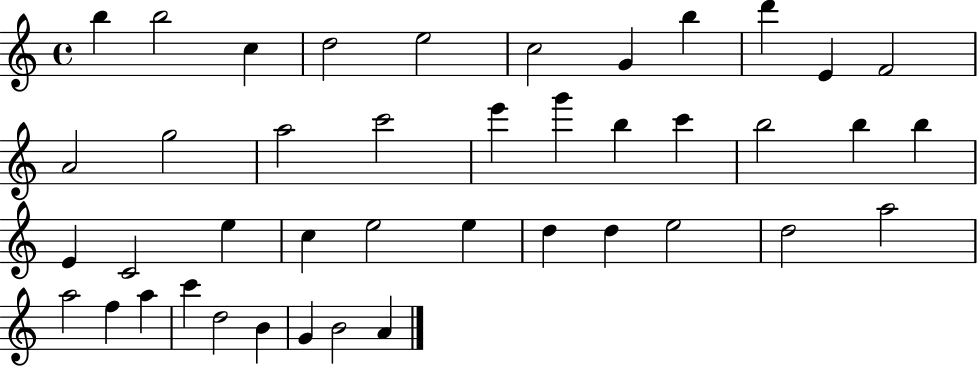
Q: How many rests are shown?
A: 0